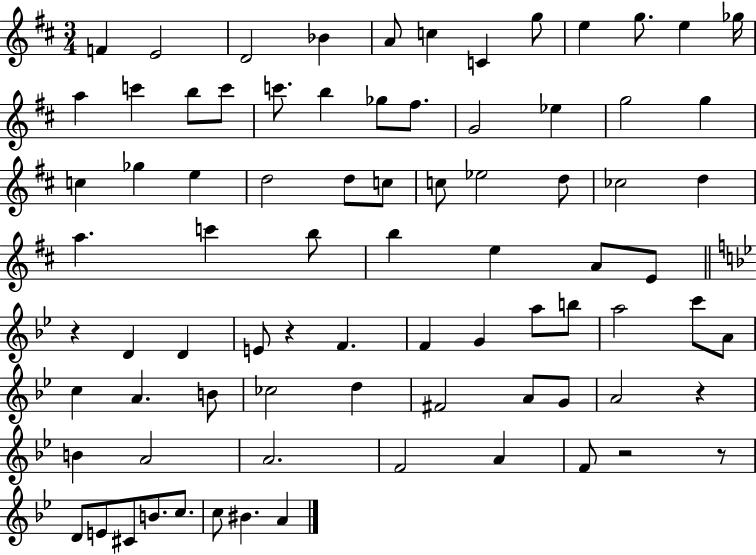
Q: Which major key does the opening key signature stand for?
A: D major